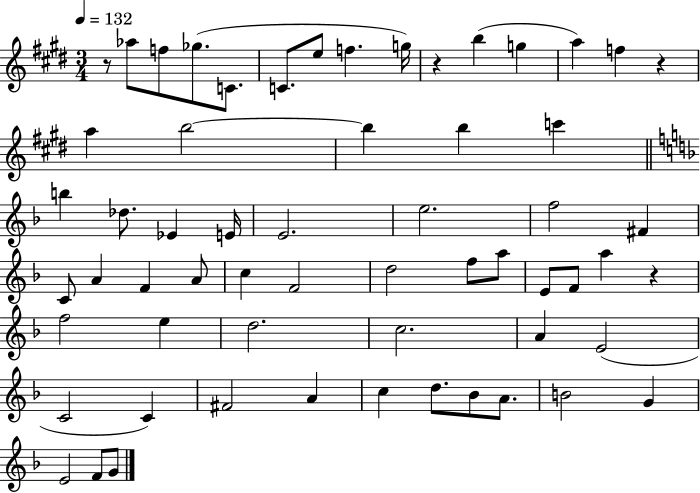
R/e Ab5/e F5/e Gb5/e. C4/e. C4/e. E5/e F5/q. G5/s R/q B5/q G5/q A5/q F5/q R/q A5/q B5/h B5/q B5/q C6/q B5/q Db5/e. Eb4/q E4/s E4/h. E5/h. F5/h F#4/q C4/e A4/q F4/q A4/e C5/q F4/h D5/h F5/e A5/e E4/e F4/e A5/q R/q F5/h E5/q D5/h. C5/h. A4/q E4/h C4/h C4/q F#4/h A4/q C5/q D5/e. Bb4/e A4/e. B4/h G4/q E4/h F4/e G4/e